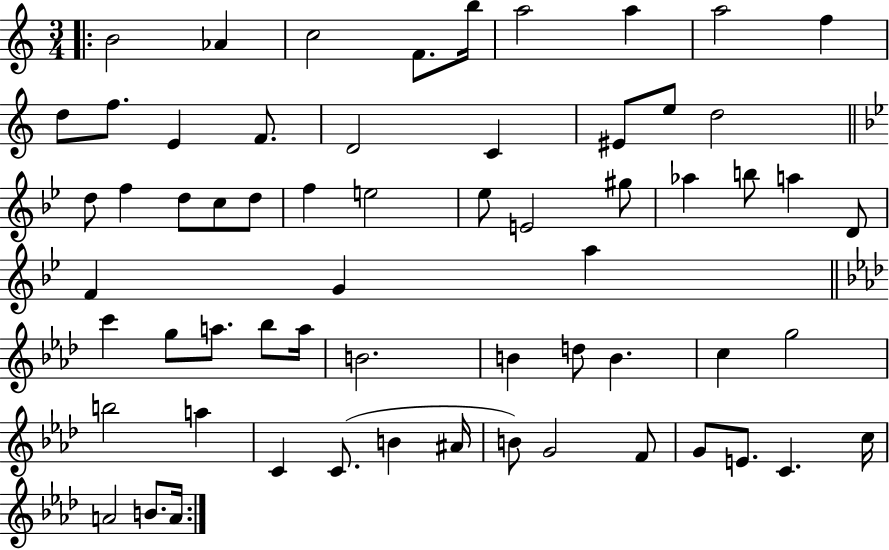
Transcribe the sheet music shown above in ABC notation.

X:1
T:
M:3/4
L:1/8
K:C
|: B4 _A2 | c4 F3/2 b/2 | a4 a2 | a4 f2 |
d f3/2 E2 F3/2 | D4 C2 | ^E =e d4 ||
K:Bb
d f2 d c d | f2 =e4 | e =E4 ^g | _a2 =b =a2 D |
F2 G2 a2 ||
K:Ab
c'2 g =a3/2 b =a/2 | =B6 | =B2 =d =B3 | c2 g4 |
=b4 =a2 | C2 (C3/2 =B2 ^A/2 | =B) G4 F | G =E3/2 C3 c/2 |
=A4 =B3/2 =A/2 :|